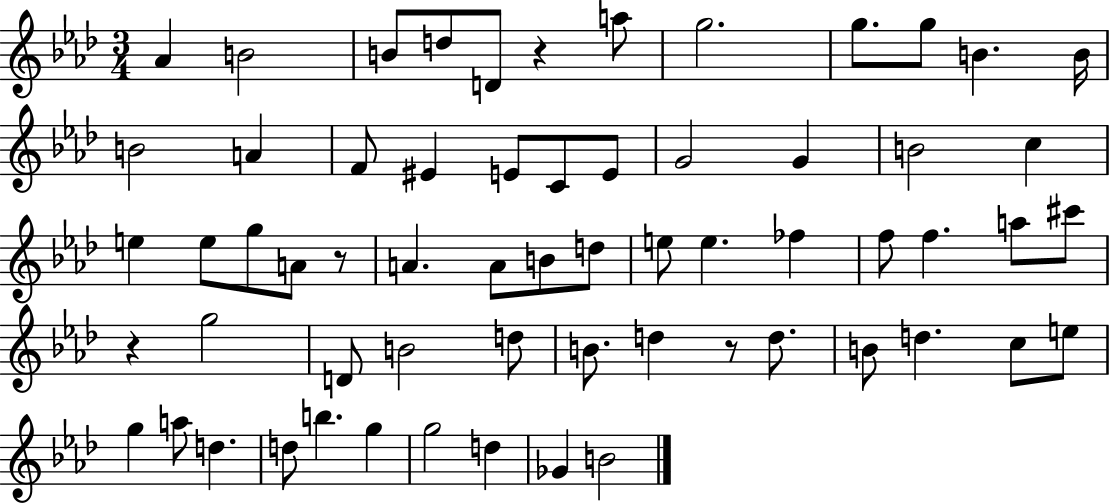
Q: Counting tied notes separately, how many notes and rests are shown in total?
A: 62